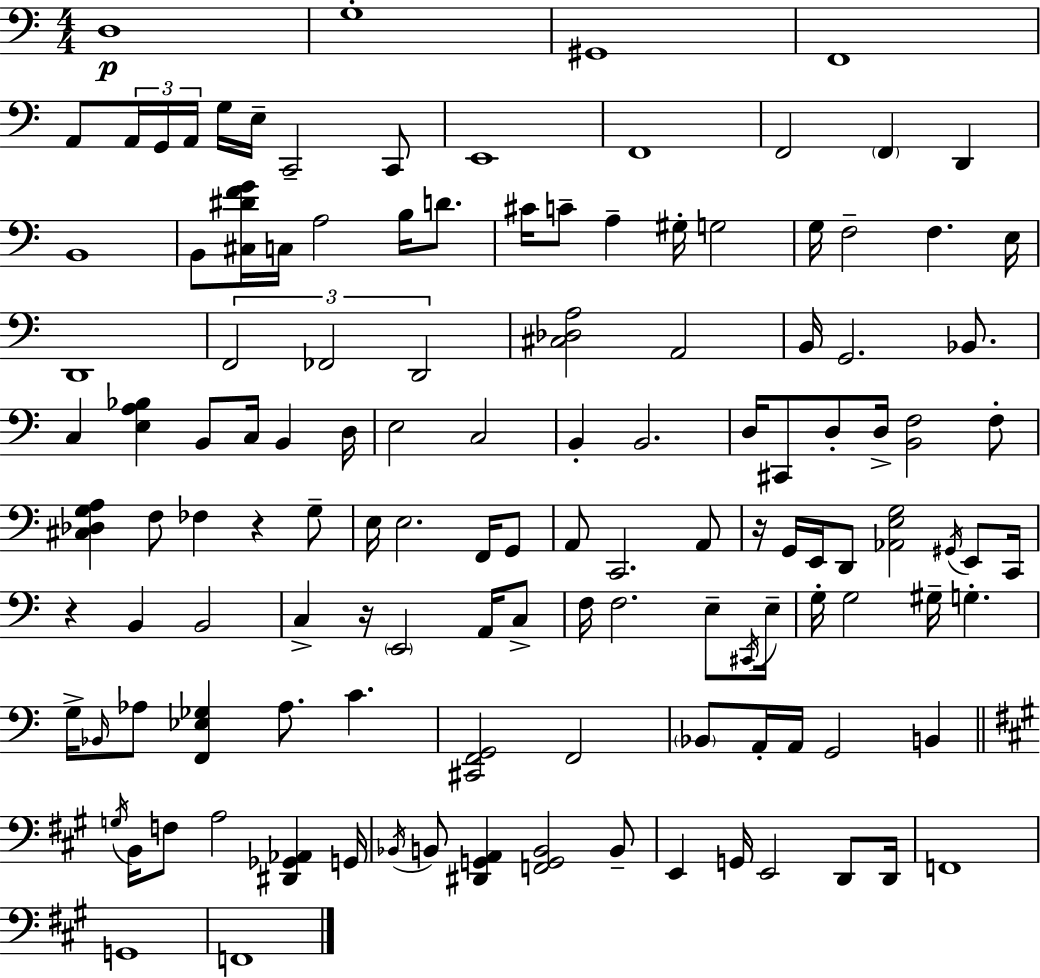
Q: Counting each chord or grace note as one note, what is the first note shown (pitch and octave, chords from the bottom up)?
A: D3